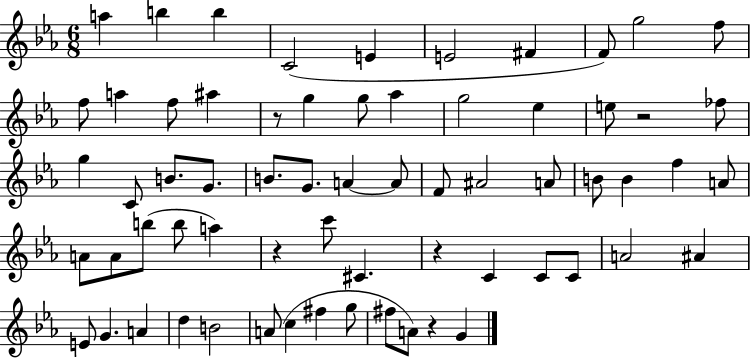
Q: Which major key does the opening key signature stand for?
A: Eb major